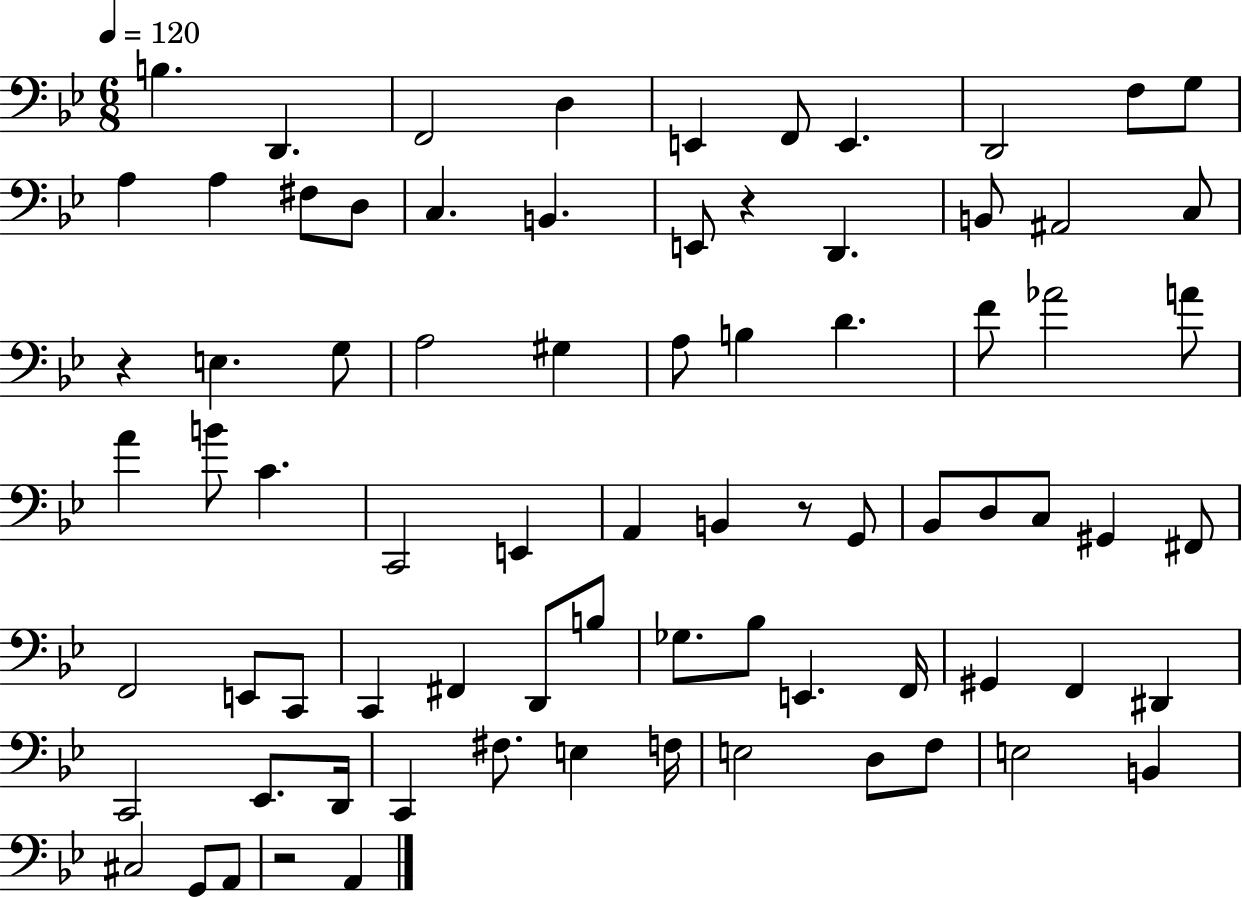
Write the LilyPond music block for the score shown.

{
  \clef bass
  \numericTimeSignature
  \time 6/8
  \key bes \major
  \tempo 4 = 120
  b4. d,4. | f,2 d4 | e,4 f,8 e,4. | d,2 f8 g8 | \break a4 a4 fis8 d8 | c4. b,4. | e,8 r4 d,4. | b,8 ais,2 c8 | \break r4 e4. g8 | a2 gis4 | a8 b4 d'4. | f'8 aes'2 a'8 | \break a'4 b'8 c'4. | c,2 e,4 | a,4 b,4 r8 g,8 | bes,8 d8 c8 gis,4 fis,8 | \break f,2 e,8 c,8 | c,4 fis,4 d,8 b8 | ges8. bes8 e,4. f,16 | gis,4 f,4 dis,4 | \break c,2 ees,8. d,16 | c,4 fis8. e4 f16 | e2 d8 f8 | e2 b,4 | \break cis2 g,8 a,8 | r2 a,4 | \bar "|."
}